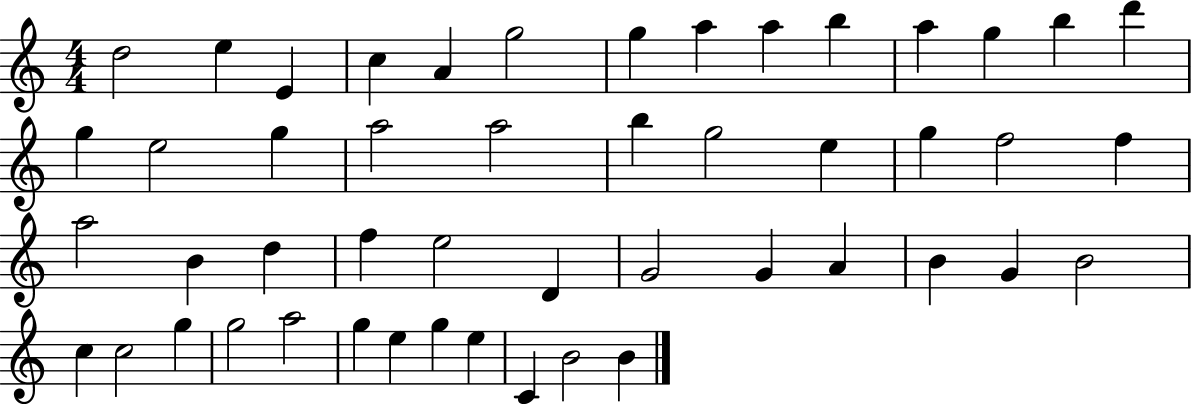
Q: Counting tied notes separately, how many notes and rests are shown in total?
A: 49